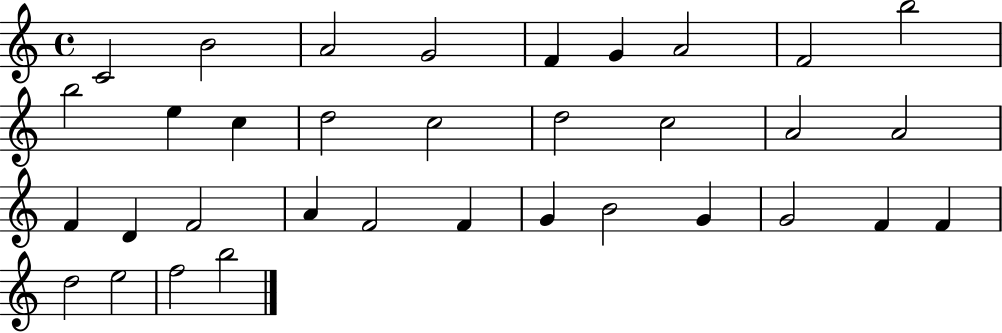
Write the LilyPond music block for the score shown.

{
  \clef treble
  \time 4/4
  \defaultTimeSignature
  \key c \major
  c'2 b'2 | a'2 g'2 | f'4 g'4 a'2 | f'2 b''2 | \break b''2 e''4 c''4 | d''2 c''2 | d''2 c''2 | a'2 a'2 | \break f'4 d'4 f'2 | a'4 f'2 f'4 | g'4 b'2 g'4 | g'2 f'4 f'4 | \break d''2 e''2 | f''2 b''2 | \bar "|."
}